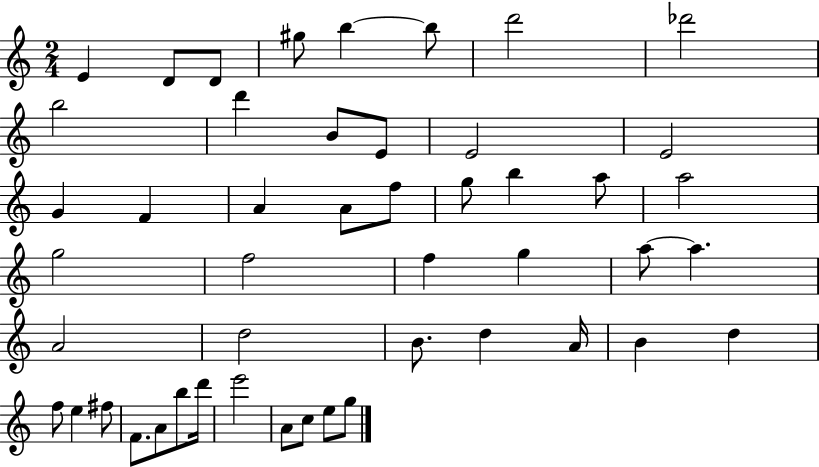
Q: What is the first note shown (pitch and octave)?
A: E4